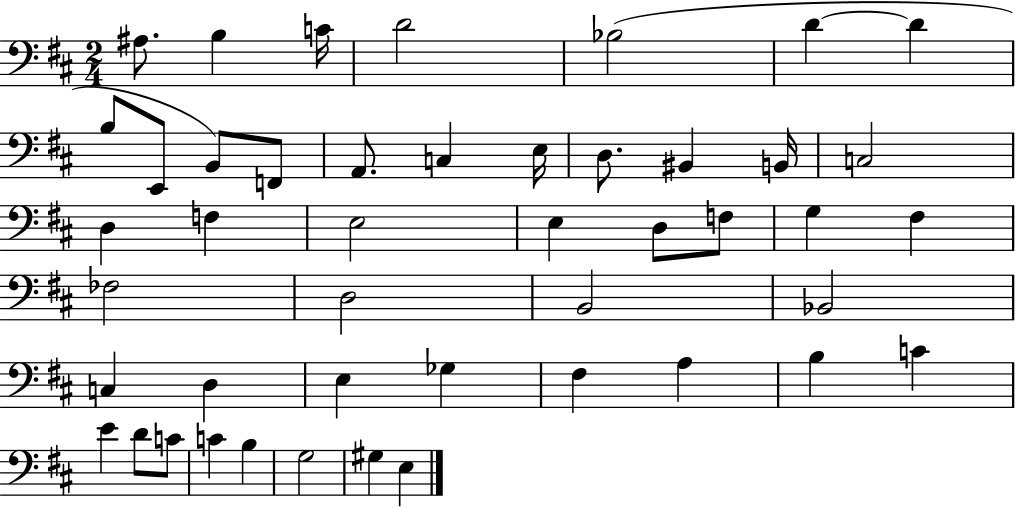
{
  \clef bass
  \numericTimeSignature
  \time 2/4
  \key d \major
  ais8. b4 c'16 | d'2 | bes2( | d'4~ d'4 | \break b8 e,8 b,8) f,8 | a,8. c4 e16 | d8. bis,4 b,16 | c2 | \break d4 f4 | e2 | e4 d8 f8 | g4 fis4 | \break fes2 | d2 | b,2 | bes,2 | \break c4 d4 | e4 ges4 | fis4 a4 | b4 c'4 | \break e'4 d'8 c'8 | c'4 b4 | g2 | gis4 e4 | \break \bar "|."
}